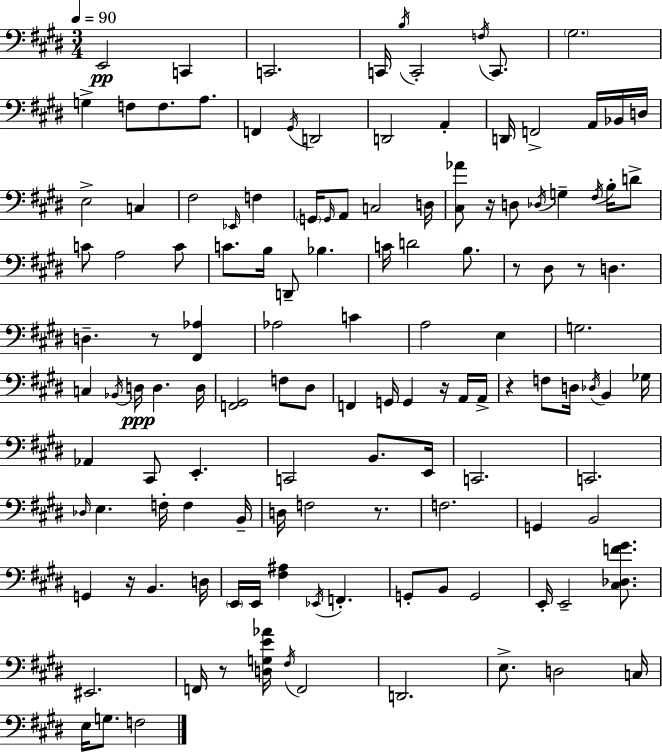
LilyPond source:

{
  \clef bass
  \numericTimeSignature
  \time 3/4
  \key e \major
  \tempo 4 = 90
  e,2\pp c,4 | c,2. | c,16 \acciaccatura { b16 } c,2-. \acciaccatura { f16 } c,8. | \parenthesize gis2. | \break g4-> f8 f8. a8. | f,4 \acciaccatura { gis,16 } d,2 | d,2 a,4-. | d,16 f,2-> a,16 bes,16 d16 | \break e2-> c4 | fis2 \grace { ees,16 } f4 | \parenthesize g,16 \grace { g,16 } a,8 c2 d16 | <cis aes'>8 r16 d8 \acciaccatura { des16 } g4-- \acciaccatura { fis16 } b16-. d'8-> | \break c'8 a2 c'8 | c'8. b16 d,8-- bes4. | c'16 d'2 b8. | r8 dis8 r8 d4. | \break d4.-- r8 <fis, aes>4 | aes2 c'4 | a2 e4 | g2. | \break c4 \acciaccatura { bes,16 } d16\ppp d4. d16 | <f, gis,>2 f8 dis8 | f,4 g,16 g,4 r16 a,16 a,16-> | r4 f8 d16 \acciaccatura { des16 } b,4 ges16 | \break aes,4 cis,8 e,4.-. | c,2 b,8. e,16 | c,2. | c,2. | \break \grace { des16 } e4. f16-. f4 b,16-- | d16 f2 r8. | f2. | g,4 b,2 | \break g,4 r16 b,4. d16 | \parenthesize e,16 e,16 <fis ais>4 \acciaccatura { ees,16 } f,4.-. | g,8-. b,8 g,2 | e,16-. e,2-- <cis des f' gis'>8. | \break eis,2. | f,16 r8 <d g e' aes'>16 \acciaccatura { fis16 } f,2 | d,2. | e8.-> d2 c16 | \break e16 g8. f2 | \bar "|."
}